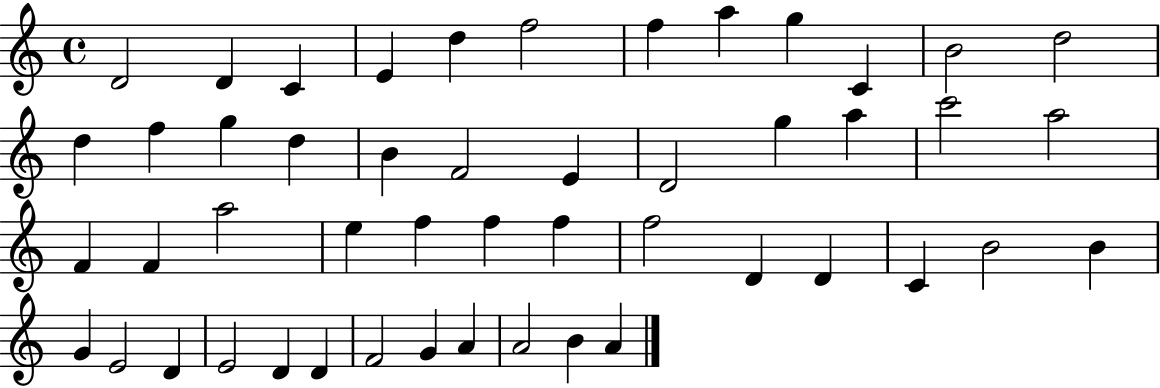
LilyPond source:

{
  \clef treble
  \time 4/4
  \defaultTimeSignature
  \key c \major
  d'2 d'4 c'4 | e'4 d''4 f''2 | f''4 a''4 g''4 c'4 | b'2 d''2 | \break d''4 f''4 g''4 d''4 | b'4 f'2 e'4 | d'2 g''4 a''4 | c'''2 a''2 | \break f'4 f'4 a''2 | e''4 f''4 f''4 f''4 | f''2 d'4 d'4 | c'4 b'2 b'4 | \break g'4 e'2 d'4 | e'2 d'4 d'4 | f'2 g'4 a'4 | a'2 b'4 a'4 | \break \bar "|."
}